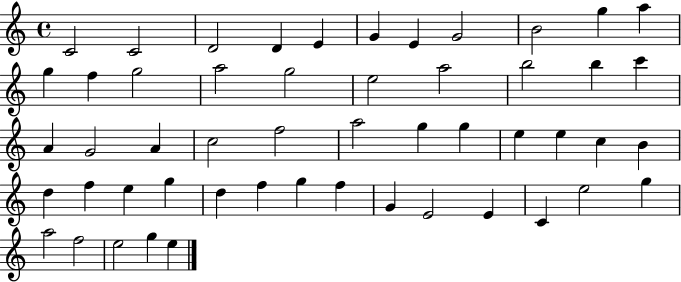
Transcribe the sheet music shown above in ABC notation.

X:1
T:
M:C
L:1/8
K:C
C4 C4 | D4 D2 E2 | G2 E2 G4 | B4 g2 a2 |
g2 f2 g4 | a4 g4 | e4 a4 | b4 b2 c'2 |
A2 G4 A2 | c4 f4 | a4 g2 g2 | e2 e2 c2 B2 |
d2 f2 e2 g2 | d2 f2 g2 f2 | G2 E4 E2 | C2 e4 g2 |
a4 f4 | e4 g2 e2 |]